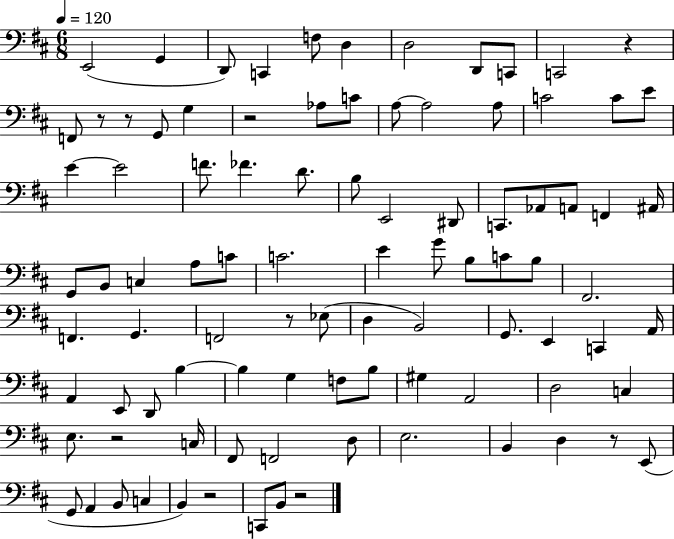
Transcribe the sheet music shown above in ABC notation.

X:1
T:
M:6/8
L:1/8
Q:1/4=120
K:D clef=bass
(E,,4 G,,2 | D,,) =C,,2 =F, D,2 | D,4 D,, =C,, | =C,,4 z2 |
=F,, z z G,, G,2 | z4 _A, =C | A,- A,4 A, | =C4 =C E |
E2- E4 | =F3/2 _F3 D3/2 | B, E,,4 ^D,, | =C,,3/2 _A,, =A,, =F,,2 ^A,,/2 |
G,, B,, =C,2 A, =C | =C6 | E2 G B, =C B, | F,,6 |
=F,,3 G,,3 | =F,,4 z (_E, | D,2 B,,4) | G,,3/2 E,,2 =C,,2 A,,/2 |
A,,2 E,, D,, B,2- | B,2 G,2 =F, B, | ^G,2 A,,4 | D,4 =C,2 |
E,3/2 z4 =C,/2 | F,, =F,,4 D, | E,6 | B,,2 D,2 z (E,, |
G,, A,,2 B,, =C,2 | B,,2) z4 | =C,, B,, z4 |]